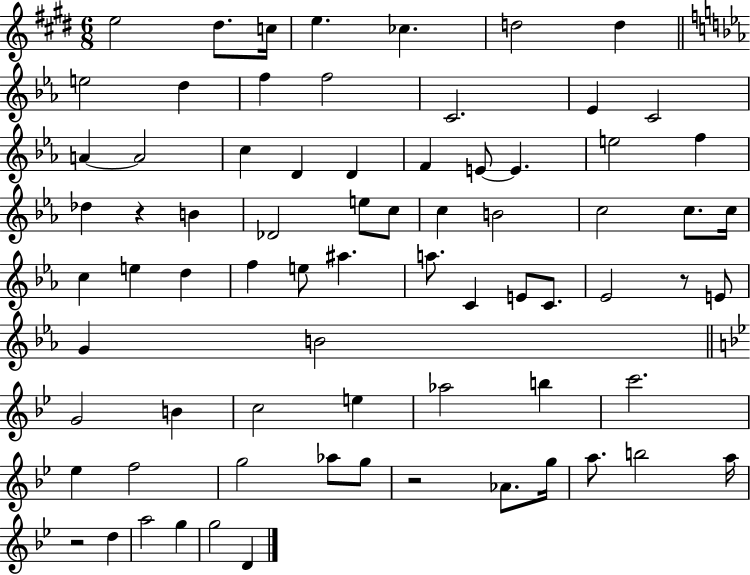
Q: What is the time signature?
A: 6/8